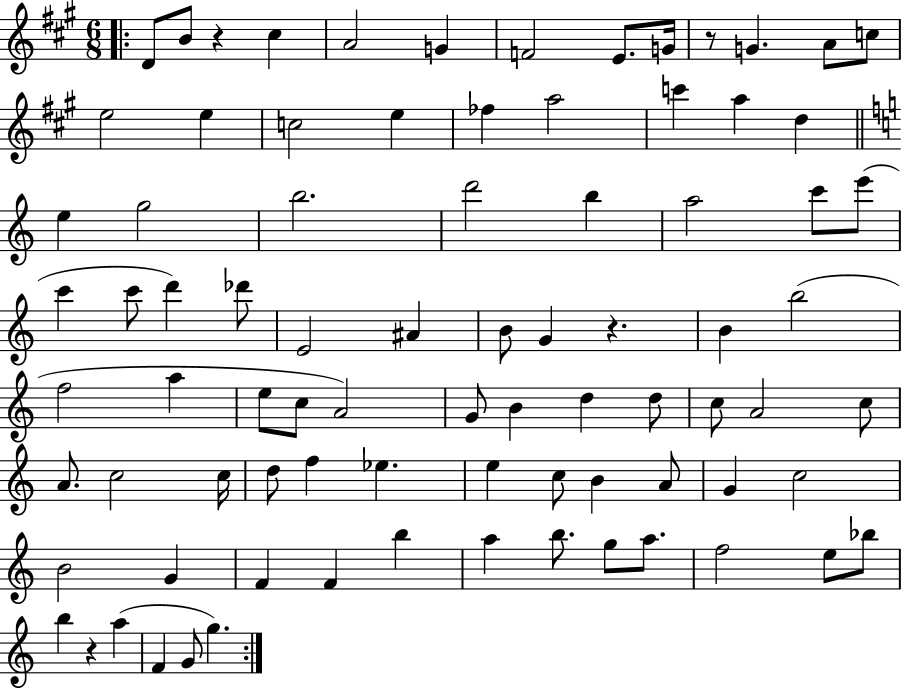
D4/e B4/e R/q C#5/q A4/h G4/q F4/h E4/e. G4/s R/e G4/q. A4/e C5/e E5/h E5/q C5/h E5/q Fb5/q A5/h C6/q A5/q D5/q E5/q G5/h B5/h. D6/h B5/q A5/h C6/e E6/e C6/q C6/e D6/q Db6/e E4/h A#4/q B4/e G4/q R/q. B4/q B5/h F5/h A5/q E5/e C5/e A4/h G4/e B4/q D5/q D5/e C5/e A4/h C5/e A4/e. C5/h C5/s D5/e F5/q Eb5/q. E5/q C5/e B4/q A4/e G4/q C5/h B4/h G4/q F4/q F4/q B5/q A5/q B5/e. G5/e A5/e. F5/h E5/e Bb5/e B5/q R/q A5/q F4/q G4/e G5/q.